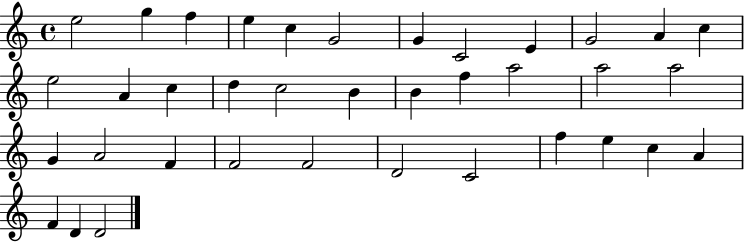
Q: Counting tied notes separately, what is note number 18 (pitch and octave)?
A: B4